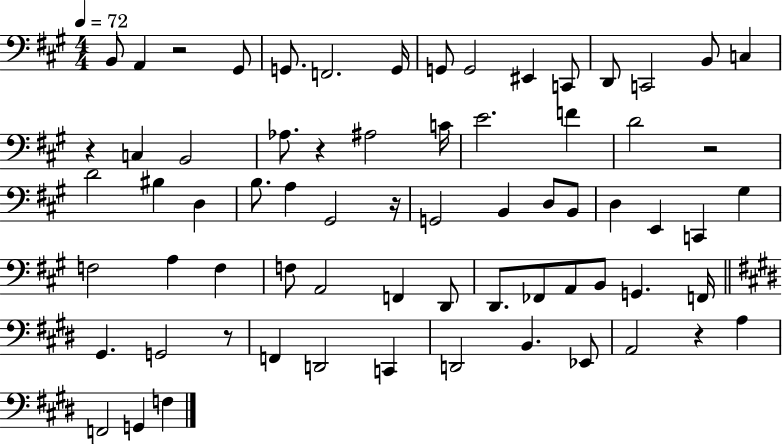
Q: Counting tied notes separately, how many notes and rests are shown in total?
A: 69